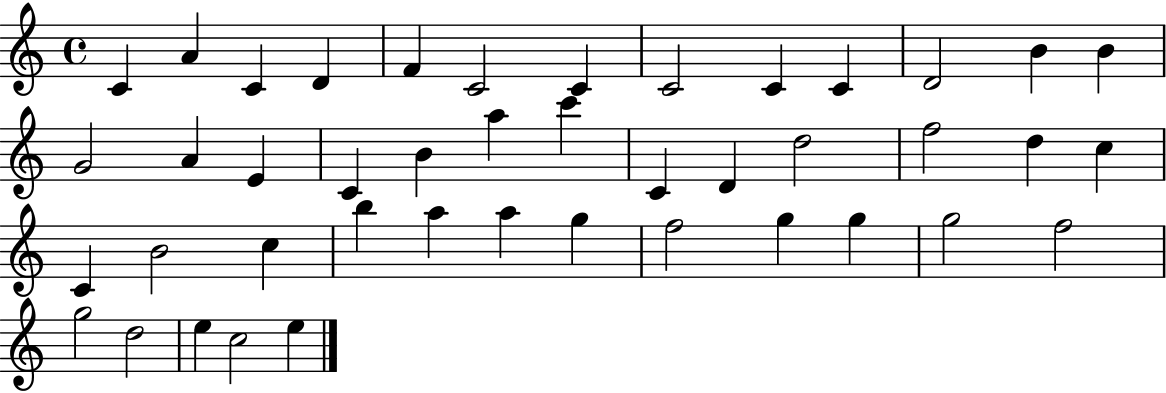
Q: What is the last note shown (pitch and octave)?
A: E5